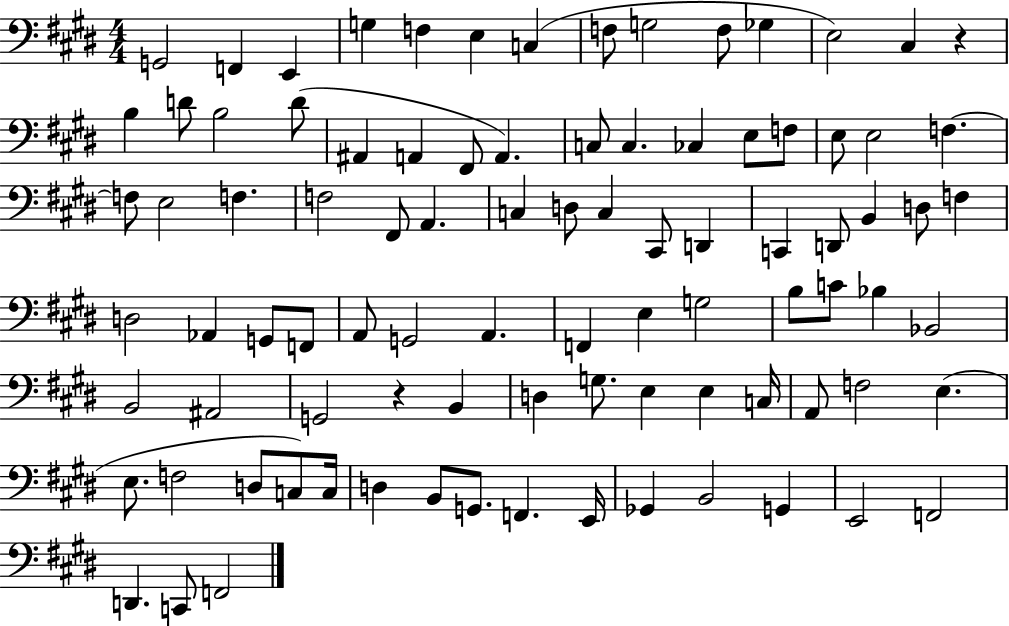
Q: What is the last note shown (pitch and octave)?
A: F2